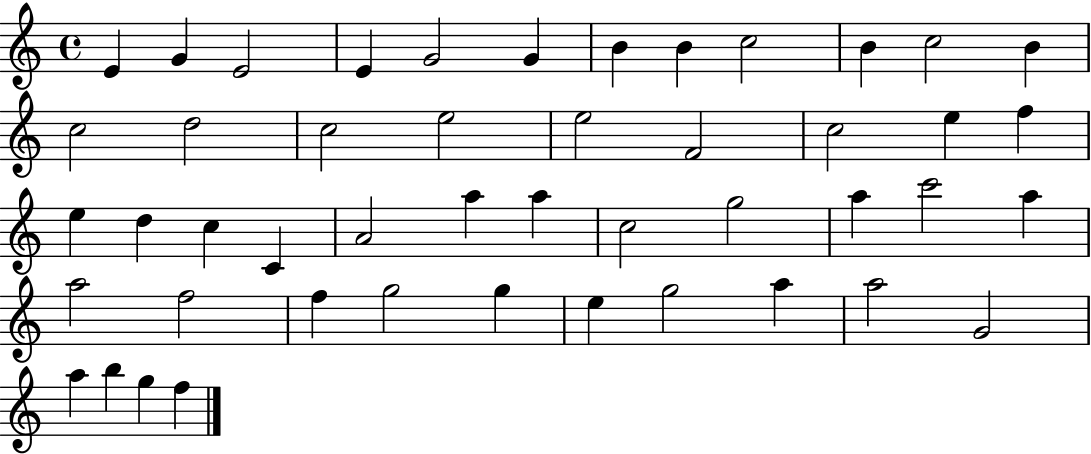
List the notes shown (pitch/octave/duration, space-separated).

E4/q G4/q E4/h E4/q G4/h G4/q B4/q B4/q C5/h B4/q C5/h B4/q C5/h D5/h C5/h E5/h E5/h F4/h C5/h E5/q F5/q E5/q D5/q C5/q C4/q A4/h A5/q A5/q C5/h G5/h A5/q C6/h A5/q A5/h F5/h F5/q G5/h G5/q E5/q G5/h A5/q A5/h G4/h A5/q B5/q G5/q F5/q